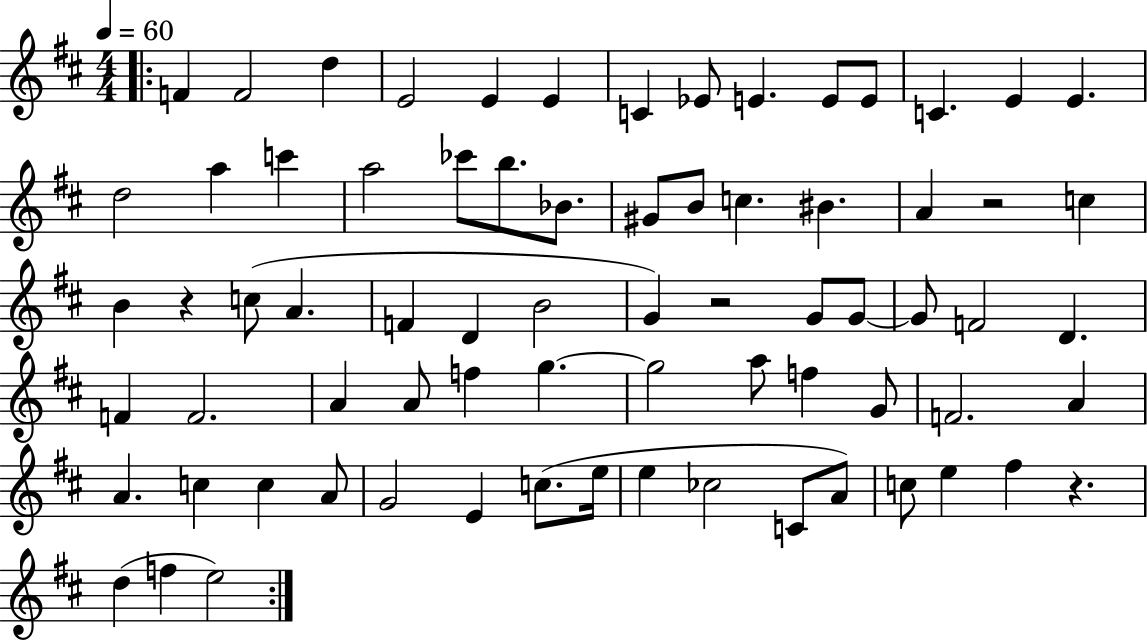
F4/q F4/h D5/q E4/h E4/q E4/q C4/q Eb4/e E4/q. E4/e E4/e C4/q. E4/q E4/q. D5/h A5/q C6/q A5/h Cb6/e B5/e. Bb4/e. G#4/e B4/e C5/q. B#4/q. A4/q R/h C5/q B4/q R/q C5/e A4/q. F4/q D4/q B4/h G4/q R/h G4/e G4/e G4/e F4/h D4/q. F4/q F4/h. A4/q A4/e F5/q G5/q. G5/h A5/e F5/q G4/e F4/h. A4/q A4/q. C5/q C5/q A4/e G4/h E4/q C5/e. E5/s E5/q Cb5/h C4/e A4/e C5/e E5/q F#5/q R/q. D5/q F5/q E5/h